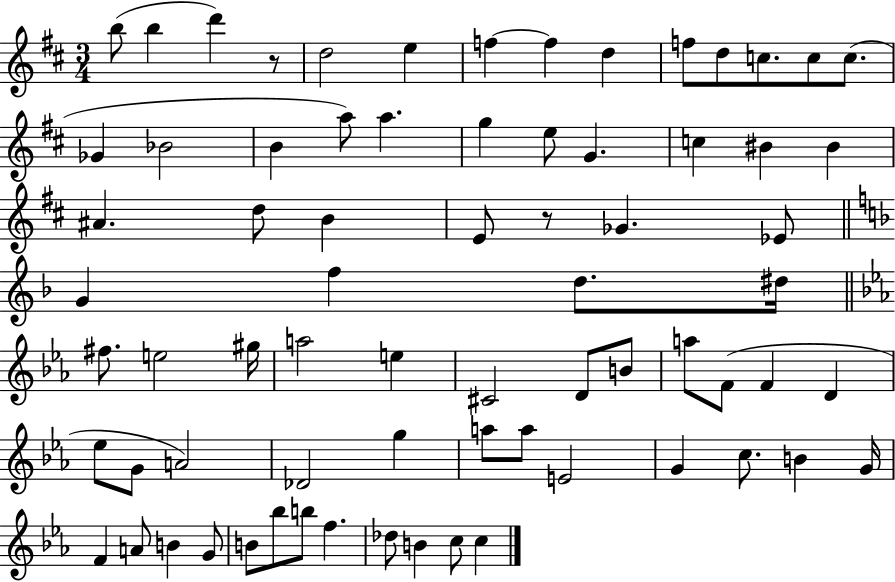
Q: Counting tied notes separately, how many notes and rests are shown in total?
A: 72